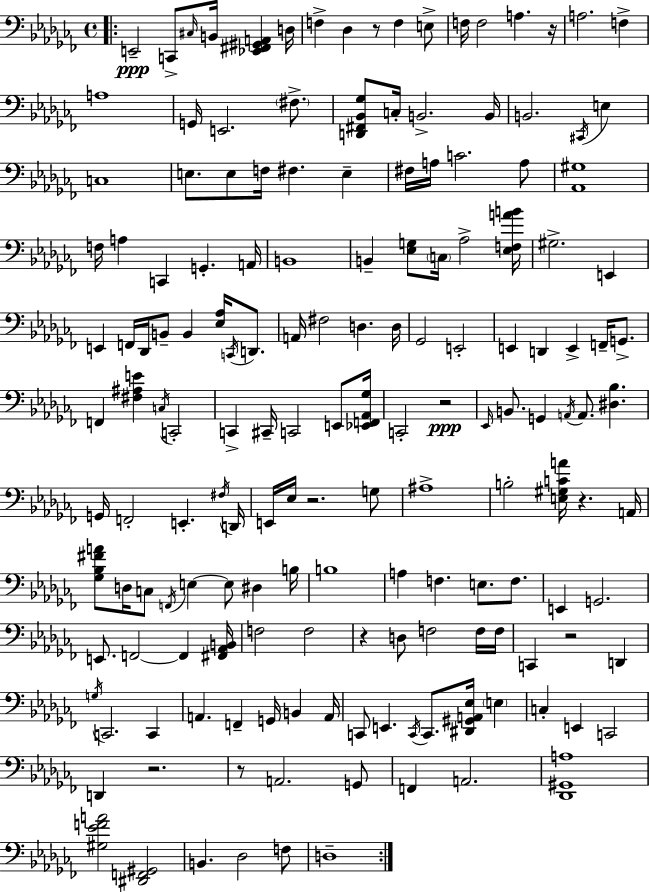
X:1
T:
M:C
L:1/8
K:Abm clef=bass
|: !ppp!!tenuto!=E,,4 !accent!=C,, {^C,/2} =B,,/2 [_E,,^F,,^G,,=A,,]2 =D,/2 | !accent!=F,2 D,2 z =F,2 !accent!=E, | =F,/2 =F,4 =A,3 z/2 | =A,6 !accent!=F,2 |
=A,8 | =G,,/2 =E,,6 !accent!^F,3/2 | [=D,,^F,,B,,G,] .=C,/2 !accent!=B,,6 =B,,/2 | =B,,6 {/^C,,/2} =E,2 |
=C,8 | =E,3/2 =E, =F,/2 ^F,3 !tenuto!=E,2 | ^F,/2 =A,/2 =C6 =A, | [A,,^G,]8 |
=F,/2 =A,2 =C,,2 .=G,,3 =A,,/2 | =B,,8 | !tenuto!=B,,2 [E,=G,] =C,/2 !accent!A,4 [E,=F,=A=B]/2 | !accent!^G,6 =E,,2 |
=E,,2 =F,,/2 D,,/2 !tenuto!=B,, =B,,2 [_E,A,]/2 {/=C,,/2} =D,,3/2 | =A,,/2 ^F,4 =D,3 =D,/2 | G,,4 .=E,,4 | =E,,2 =D,,2 !accent!=E,,2 !tenuto!=F,,/2 !accent!=G,,3/2 |
=F,,2 [^F,^A,=E]2 {/=C,/2} .=C,,4 | !accent!=C,,2 !tenuto!^C,,/2 =C,,4 =E,, [_E,,=F,,A,,G,]/2 | .=C,,4 !ppp!z4 | {E,,/2} =B,,3/2 =G,,2 {/=A,,/2} =A,,3/2 [^D,_B,]3 |
=G,,/2 .=F,,4 .=E,,3 {/^F,/2} =D,,/2 | =E,,/2 _E,/2 z6 =G, | !accent!^A,8 | .=B,4 [=E,^G,=C=A]/2 z3 =A,,/2 |
[G,B,^F=A] =D,/2 =C, {/=F,,/2} =E,2- =E, ^D,2 =B,/2 | =B,8 | =A,2 =F,3 =E,3/2 =F,3/2 | =E,,2 =G,,6 |
=E,,3/2 =F,,4- =F,,2 [^F,,A,,=B,,]/2 | =F,4 =F,4 | z2 =D, =F,4 =F,/2 =F,/2 | =C,,2 z4 =D,,2 |
{/=G,/2} =C,,6 =C,,2 | =A,,3 !tenuto!=F,,2 =G,,/2 =B,,2 =A,,/2 | =C,, =E,,3 {/=C,,/2} =C,,3/2 [^D,,^G,,=A,,_E,]/2 =E,2 | .=C,2 =E,,2 =C,,4 |
=D,,2 z6 | z =A,,6 =G,, | =F,,2 =A,,6 | [D,,^G,,=A,]8 |
[^G,E=F=A]4 [^D,,=F,,^G,,]4 | =B,,3 D,4 =F, | !tenuto!=D,8 :|